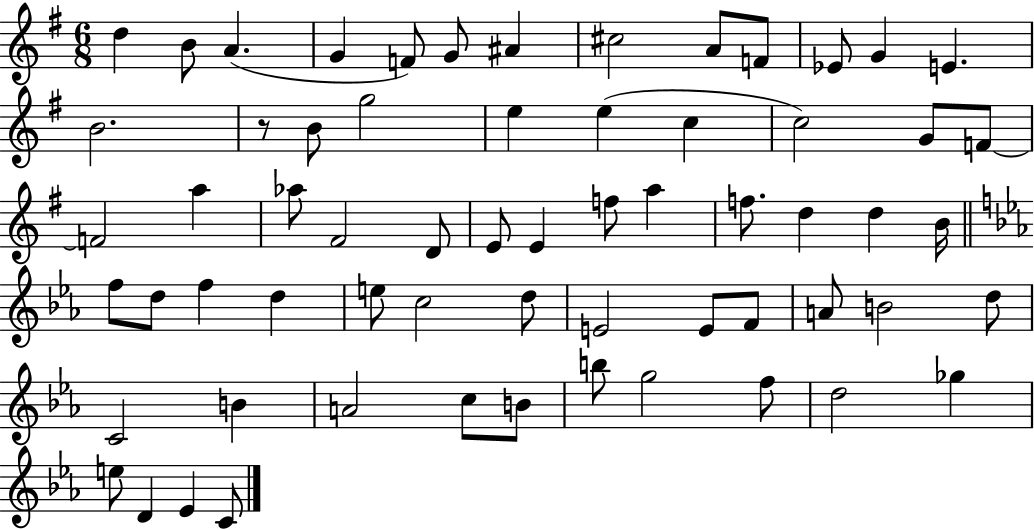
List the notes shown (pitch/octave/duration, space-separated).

D5/q B4/e A4/q. G4/q F4/e G4/e A#4/q C#5/h A4/e F4/e Eb4/e G4/q E4/q. B4/h. R/e B4/e G5/h E5/q E5/q C5/q C5/h G4/e F4/e F4/h A5/q Ab5/e F#4/h D4/e E4/e E4/q F5/e A5/q F5/e. D5/q D5/q B4/s F5/e D5/e F5/q D5/q E5/e C5/h D5/e E4/h E4/e F4/e A4/e B4/h D5/e C4/h B4/q A4/h C5/e B4/e B5/e G5/h F5/e D5/h Gb5/q E5/e D4/q Eb4/q C4/e